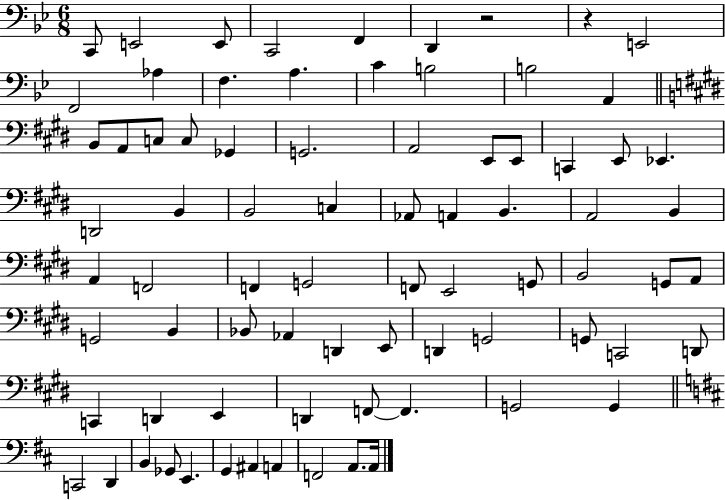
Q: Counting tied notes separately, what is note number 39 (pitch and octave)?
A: F2